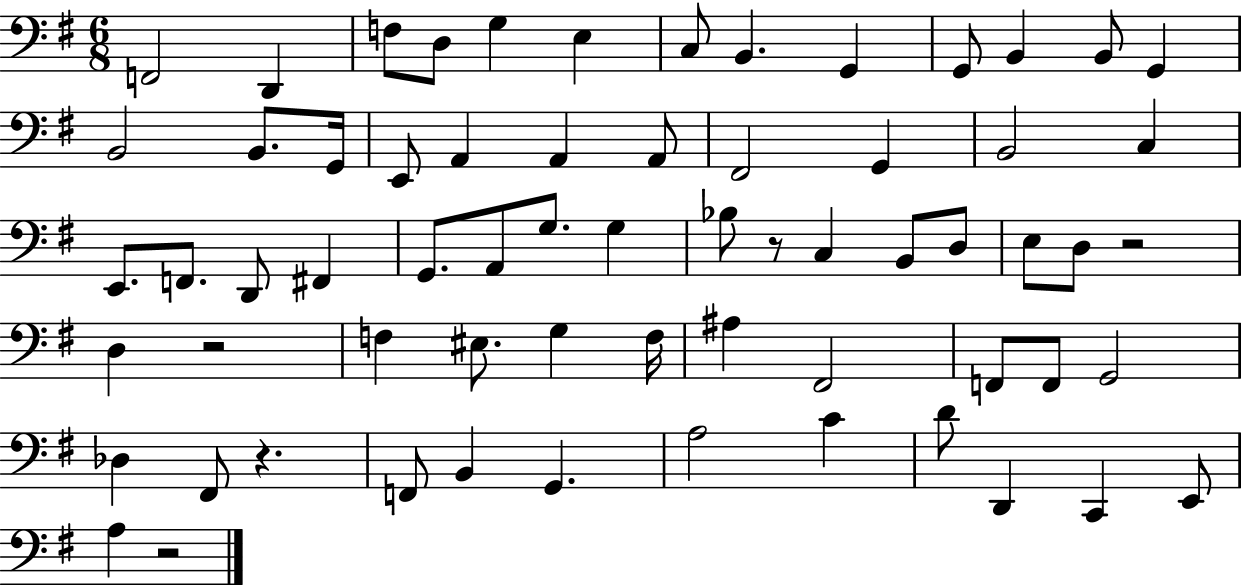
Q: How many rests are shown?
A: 5